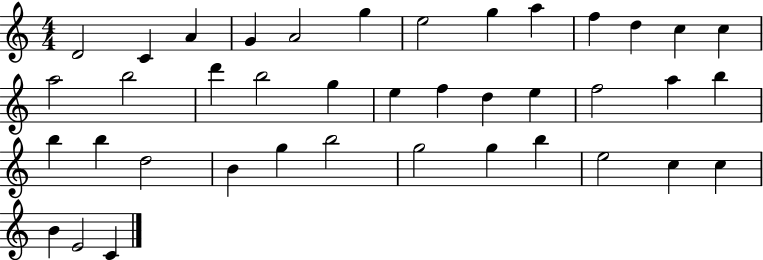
{
  \clef treble
  \numericTimeSignature
  \time 4/4
  \key c \major
  d'2 c'4 a'4 | g'4 a'2 g''4 | e''2 g''4 a''4 | f''4 d''4 c''4 c''4 | \break a''2 b''2 | d'''4 b''2 g''4 | e''4 f''4 d''4 e''4 | f''2 a''4 b''4 | \break b''4 b''4 d''2 | b'4 g''4 b''2 | g''2 g''4 b''4 | e''2 c''4 c''4 | \break b'4 e'2 c'4 | \bar "|."
}